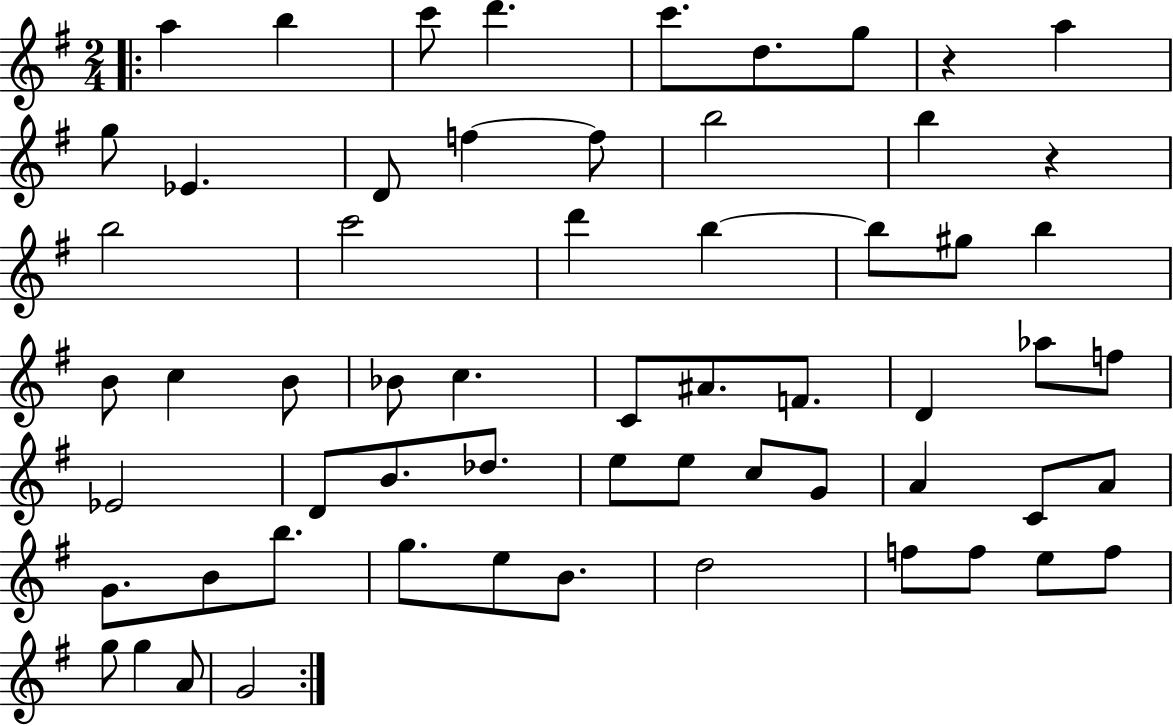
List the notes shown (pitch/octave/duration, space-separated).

A5/q B5/q C6/e D6/q. C6/e. D5/e. G5/e R/q A5/q G5/e Eb4/q. D4/e F5/q F5/e B5/h B5/q R/q B5/h C6/h D6/q B5/q B5/e G#5/e B5/q B4/e C5/q B4/e Bb4/e C5/q. C4/e A#4/e. F4/e. D4/q Ab5/e F5/e Eb4/h D4/e B4/e. Db5/e. E5/e E5/e C5/e G4/e A4/q C4/e A4/e G4/e. B4/e B5/e. G5/e. E5/e B4/e. D5/h F5/e F5/e E5/e F5/e G5/e G5/q A4/e G4/h